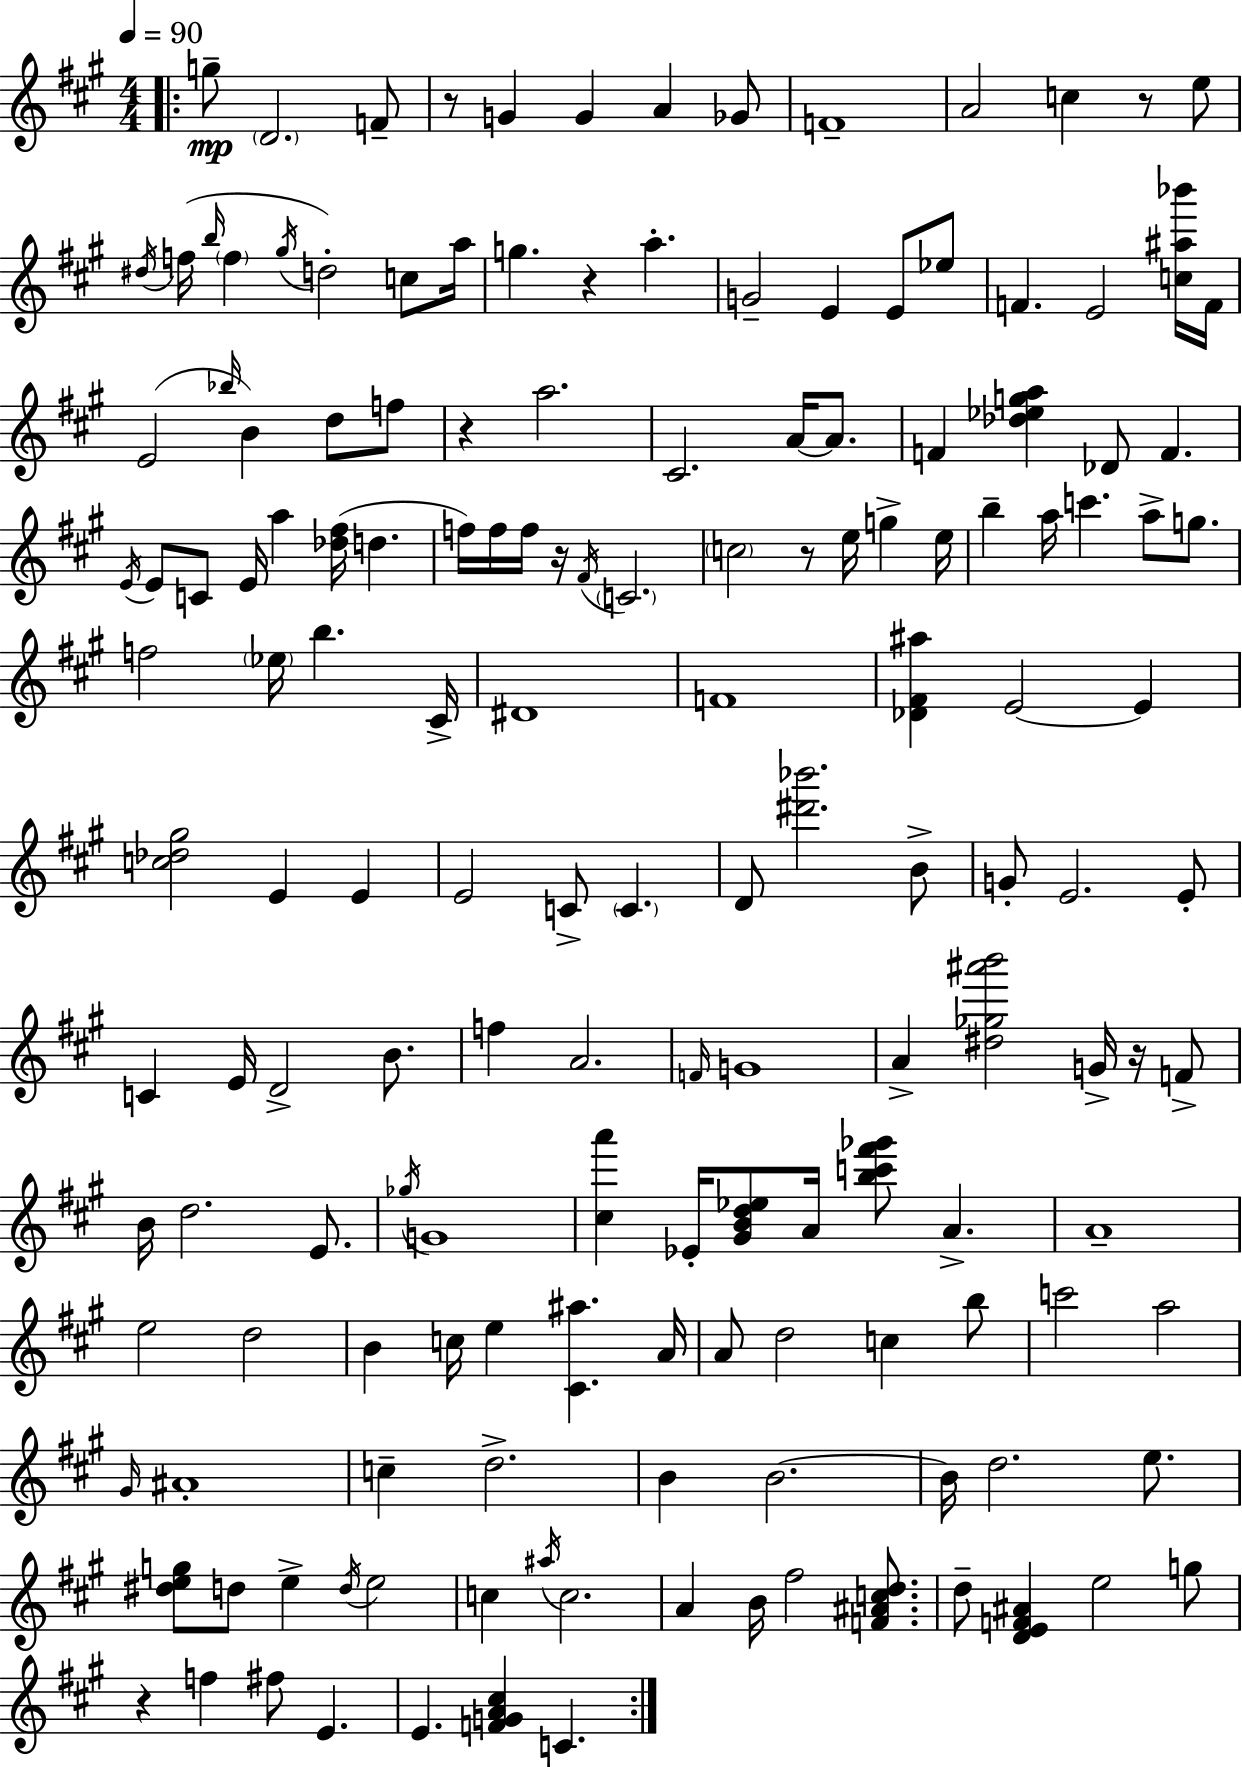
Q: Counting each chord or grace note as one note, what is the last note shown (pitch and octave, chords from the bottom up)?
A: C4